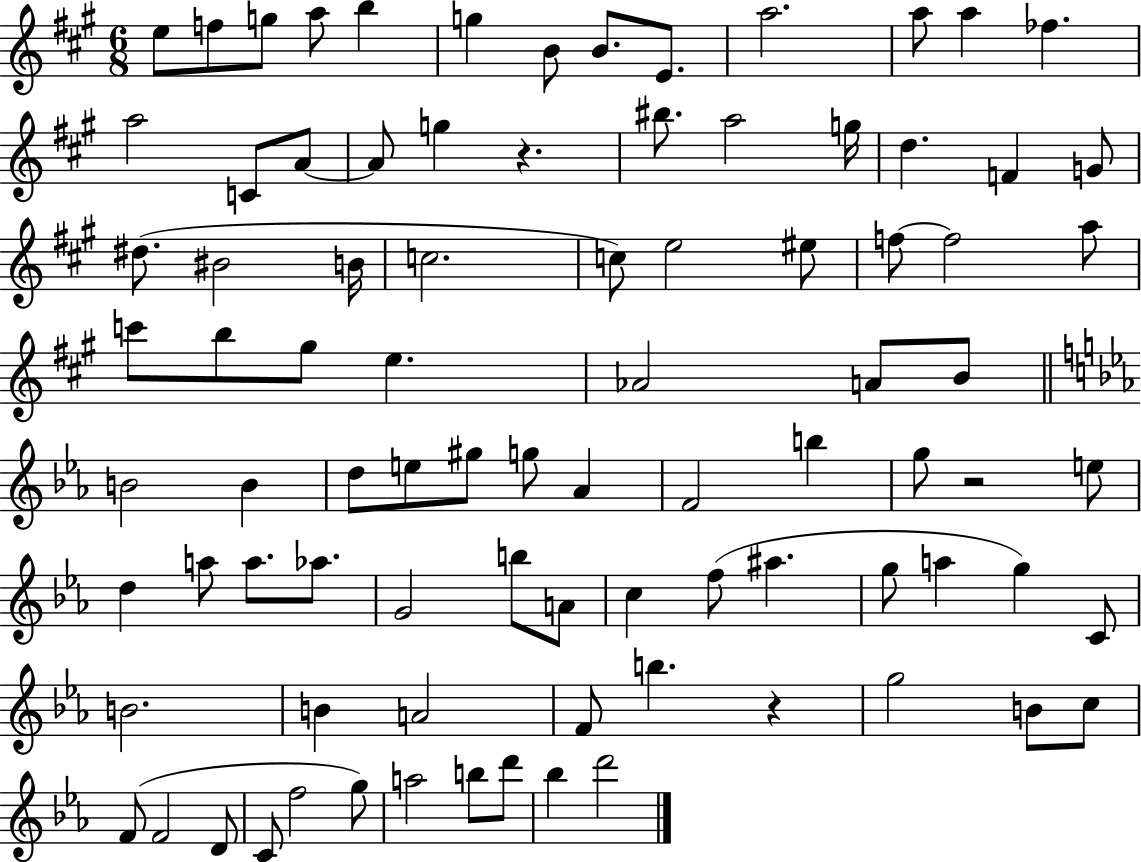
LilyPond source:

{
  \clef treble
  \numericTimeSignature
  \time 6/8
  \key a \major
  e''8 f''8 g''8 a''8 b''4 | g''4 b'8 b'8. e'8. | a''2. | a''8 a''4 fes''4. | \break a''2 c'8 a'8~ | a'8 g''4 r4. | bis''8. a''2 g''16 | d''4. f'4 g'8 | \break dis''8.( bis'2 b'16 | c''2. | c''8) e''2 eis''8 | f''8~ f''2 a''8 | \break c'''8 b''8 gis''8 e''4. | aes'2 a'8 b'8 | \bar "||" \break \key ees \major b'2 b'4 | d''8 e''8 gis''8 g''8 aes'4 | f'2 b''4 | g''8 r2 e''8 | \break d''4 a''8 a''8. aes''8. | g'2 b''8 a'8 | c''4 f''8( ais''4. | g''8 a''4 g''4) c'8 | \break b'2. | b'4 a'2 | f'8 b''4. r4 | g''2 b'8 c''8 | \break f'8( f'2 d'8 | c'8 f''2 g''8) | a''2 b''8 d'''8 | bes''4 d'''2 | \break \bar "|."
}